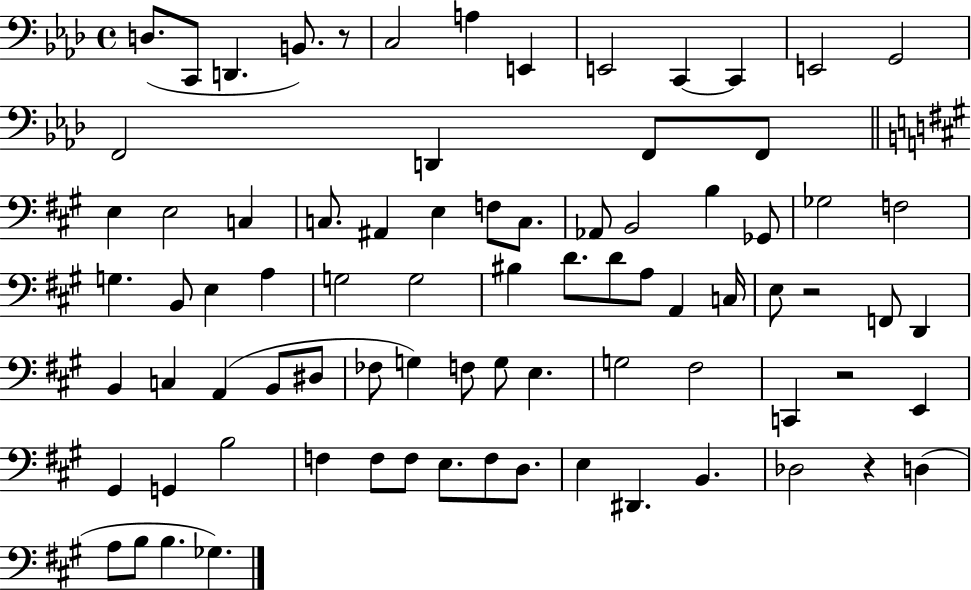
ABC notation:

X:1
T:
M:C
L:1/8
K:Ab clef=bass
(=D,3/2 C,, =D,,3 =B,,3/2) z | C,4 =A,2 =E,,2 | =E,,4 C,,2- C,,2 | =E,,4 G,,4 |
F,,4 =D,,2 F,, F,, ||
K:A clef=bass
E,2 E,4 =C,2 | =C,3/2 ^A,,2 E,2 =F, =C,3/2 | _A,, B,,4 B,2 _G,, | _G,4 =F,4 |
=G,3 B,, E,2 A,2 | =G,4 =G,4 | ^B,2 D3/2 D A, A,,2 =C,/2 | E, z4 =F,, D,,2 |
B,,2 =C,2 (A,,2 B,, ^D, | _F, =G,2) =F, =G, E,3 | =G,4 F,4 | =C,,2 z4 E,,2 |
G,,2 =G,,2 B,4 | =F,2 =F, =F, E,3/2 =F, D,3/2 | E,2 ^D,,3 B,,3 | _D,4 z2 (=D,2 |
A, B, B,3 _G,3) |]